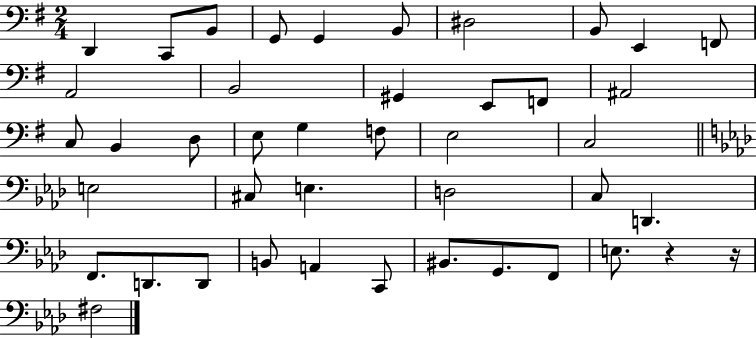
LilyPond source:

{
  \clef bass
  \numericTimeSignature
  \time 2/4
  \key g \major
  d,4 c,8 b,8 | g,8 g,4 b,8 | dis2 | b,8 e,4 f,8 | \break a,2 | b,2 | gis,4 e,8 f,8 | ais,2 | \break c8 b,4 d8 | e8 g4 f8 | e2 | c2 | \break \bar "||" \break \key aes \major e2 | cis8 e4. | d2 | c8 d,4. | \break f,8. d,8. d,8 | b,8 a,4 c,8 | bis,8. g,8. f,8 | e8. r4 r16 | \break fis2 | \bar "|."
}